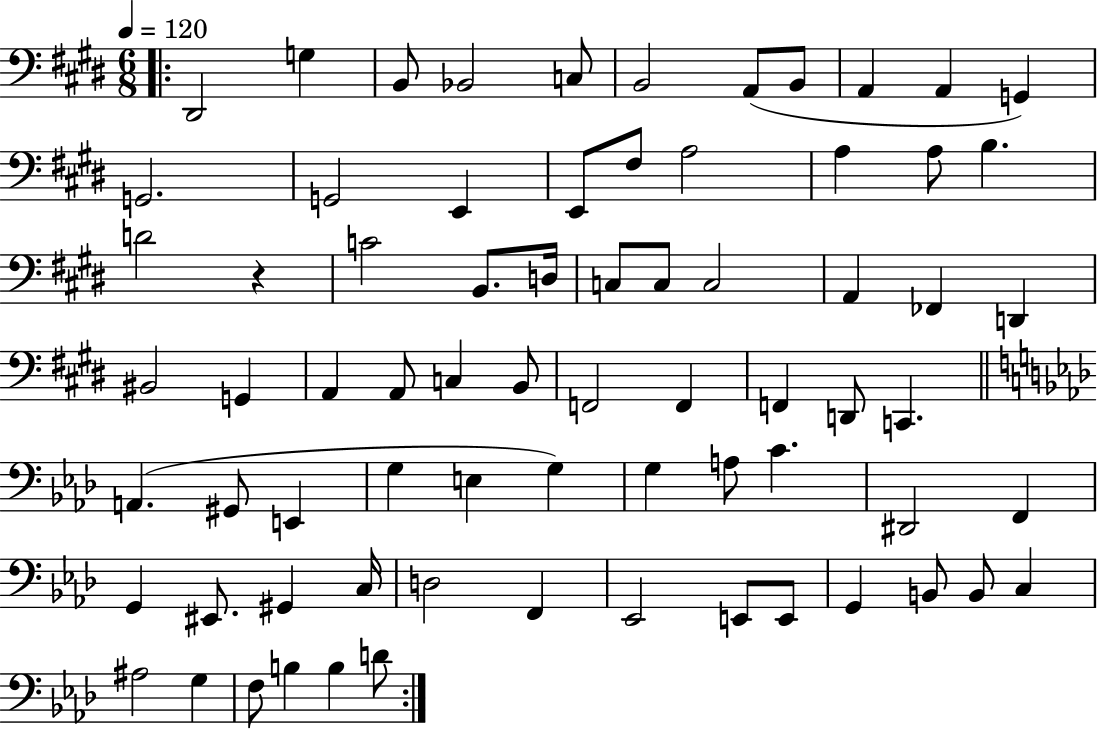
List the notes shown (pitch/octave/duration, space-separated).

D#2/h G3/q B2/e Bb2/h C3/e B2/h A2/e B2/e A2/q A2/q G2/q G2/h. G2/h E2/q E2/e F#3/e A3/h A3/q A3/e B3/q. D4/h R/q C4/h B2/e. D3/s C3/e C3/e C3/h A2/q Fb2/q D2/q B#2/h G2/q A2/q A2/e C3/q B2/e F2/h F2/q F2/q D2/e C2/q. A2/q. G#2/e E2/q G3/q E3/q G3/q G3/q A3/e C4/q. D#2/h F2/q G2/q E#2/e. G#2/q C3/s D3/h F2/q Eb2/h E2/e E2/e G2/q B2/e B2/e C3/q A#3/h G3/q F3/e B3/q B3/q D4/e